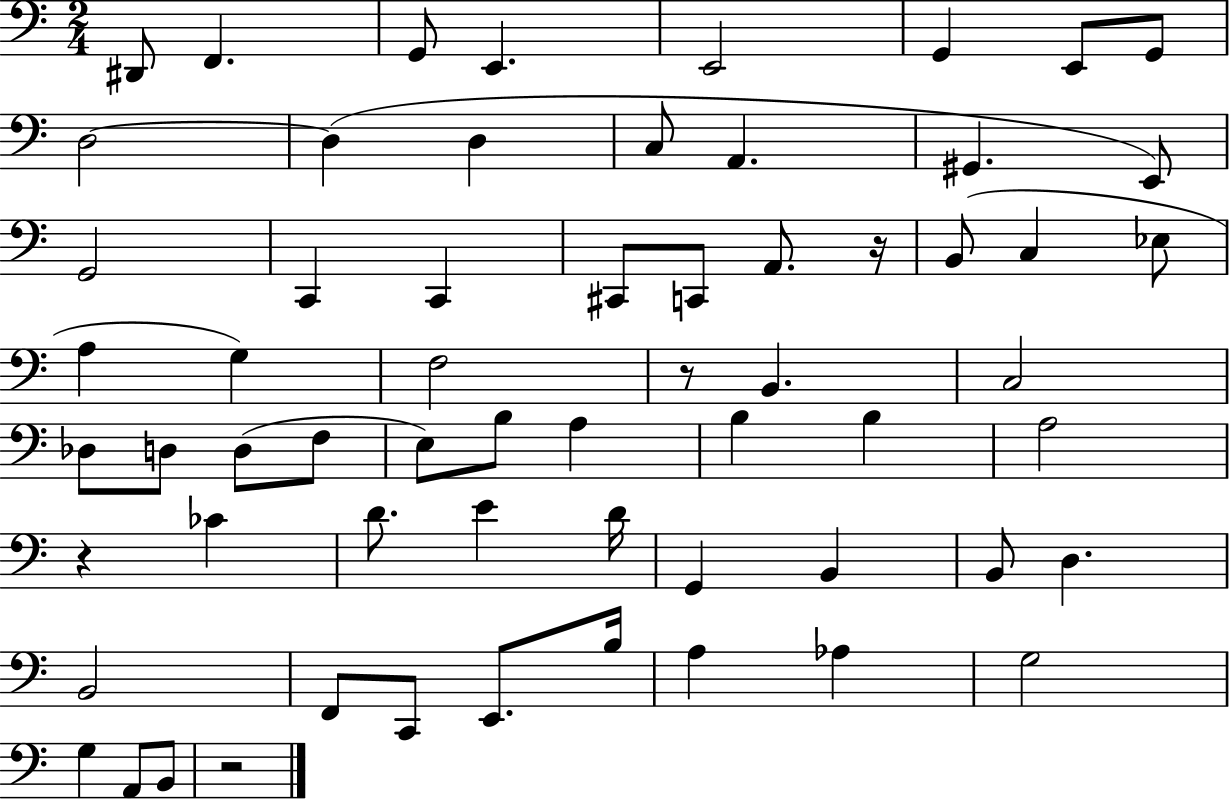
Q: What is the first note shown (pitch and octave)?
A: D#2